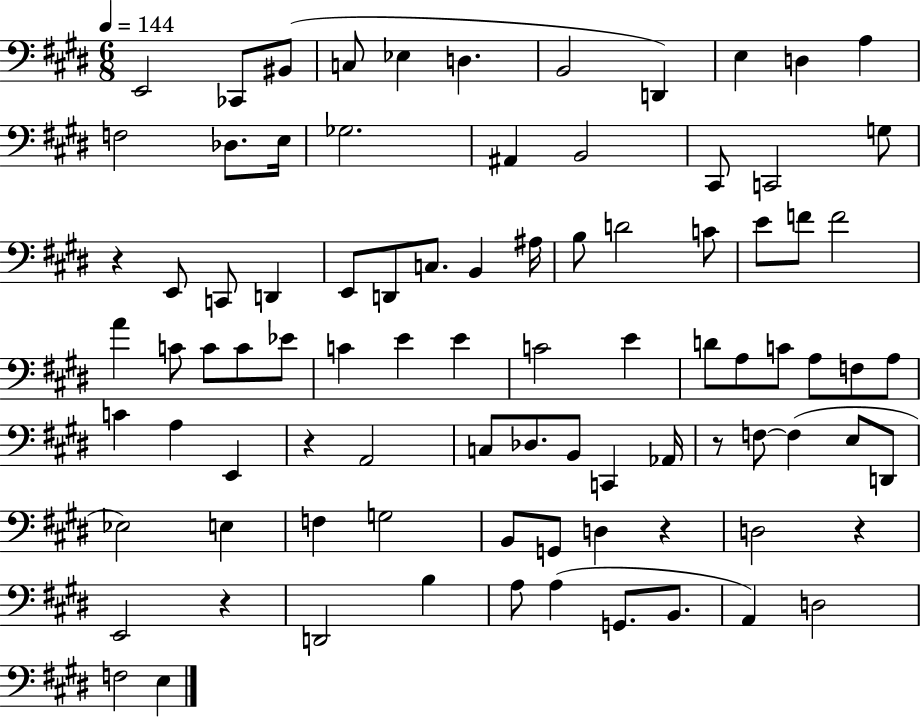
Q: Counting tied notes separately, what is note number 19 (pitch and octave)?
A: C2